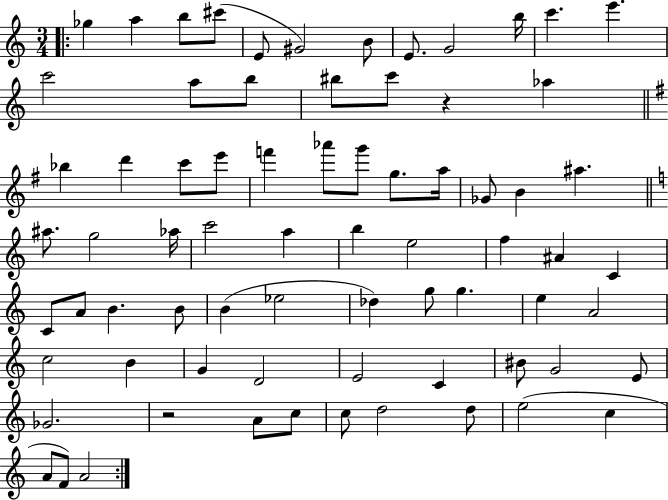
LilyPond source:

{
  \clef treble
  \numericTimeSignature
  \time 3/4
  \key c \major
  \repeat volta 2 { \bar ".|:" ges''4 a''4 b''8 cis'''8( | e'8 gis'2) b'8 | e'8. g'2 b''16 | c'''4. e'''4. | \break c'''2 a''8 b''8 | bis''8 c'''8 r4 aes''4 | \bar "||" \break \key g \major bes''4 d'''4 c'''8 e'''8 | f'''4 aes'''8 g'''8 g''8. a''16 | ges'8 b'4 ais''4. | \bar "||" \break \key c \major ais''8. g''2 aes''16 | c'''2 a''4 | b''4 e''2 | f''4 ais'4 c'4 | \break c'8 a'8 b'4. b'8 | b'4( ees''2 | des''4) g''8 g''4. | e''4 a'2 | \break c''2 b'4 | g'4 d'2 | e'2 c'4 | bis'8 g'2 e'8 | \break ges'2. | r2 a'8 c''8 | c''8 d''2 d''8 | e''2( c''4 | \break a'8 f'8) a'2 | }
}